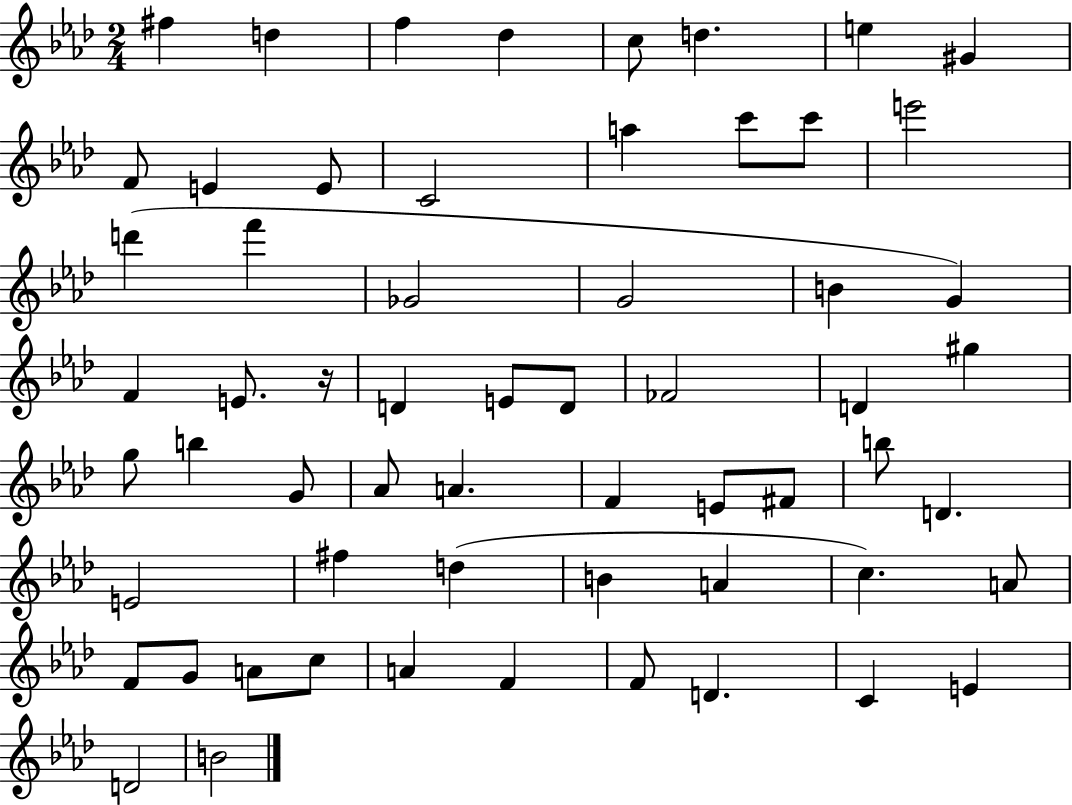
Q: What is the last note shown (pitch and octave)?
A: B4